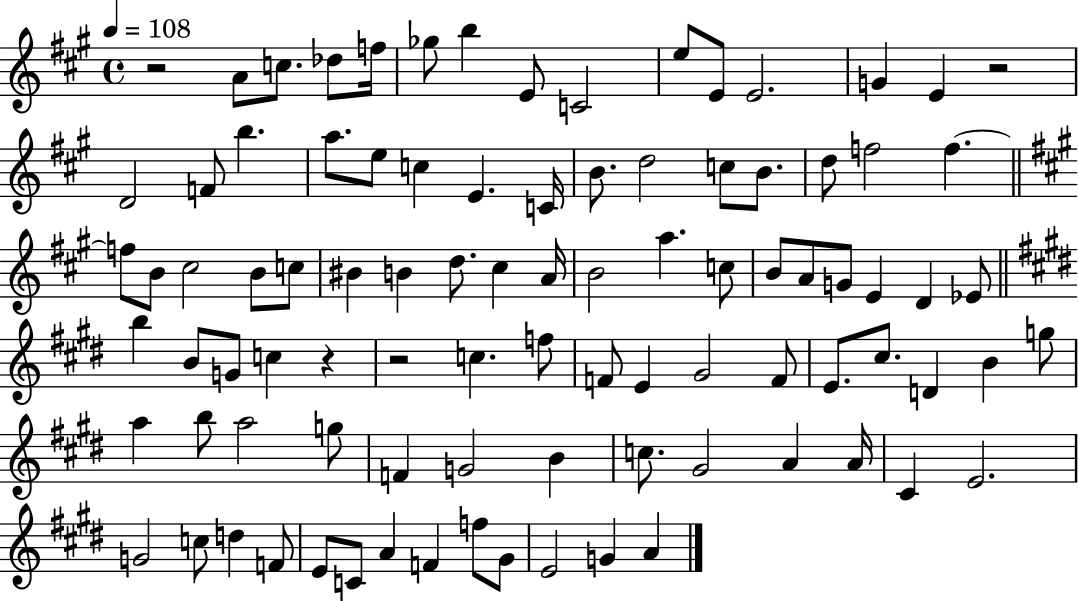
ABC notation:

X:1
T:
M:C
L:1/8
Q:1/4=108
K:A
z4 A =c3/2 _d =f/2 | _g b2 E =C4 | e E E6 | =G2 E2 z4 |
D4 =F b3 | a3/2 e =c2 E3 =C/2 | B3/2 d4 =c B3/2 | d =f4 =f3- ||
K:A
=f B c4 B =c | ^B2 =B2 d3/2 c2 A/2 | B4 a3 =c | B A =G E2 D2 _E ||
K:E
b2 B =G =c2 z2 | z4 =c3 =f | =F E2 G4 =F | E3/2 c3/2 =D2 B2 =g |
a2 b a4 =g | =F2 =G4 B2 | =c3/2 G4 A2 A/2 | C2 E6 |
=G4 =c =d2 =F | E =C A2 =F2 =f G | E4 =G2 A2 |]